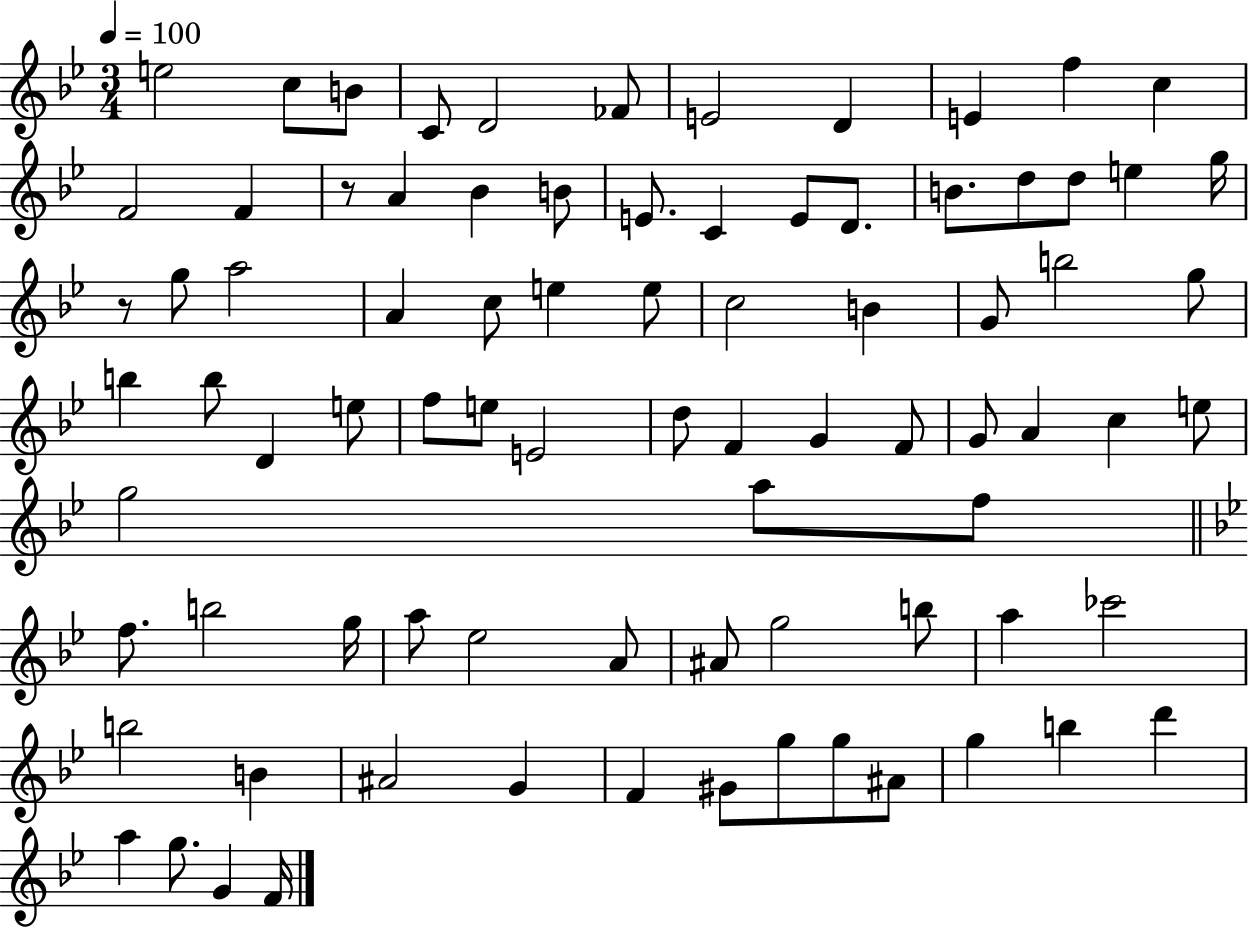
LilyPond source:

{
  \clef treble
  \numericTimeSignature
  \time 3/4
  \key bes \major
  \tempo 4 = 100
  e''2 c''8 b'8 | c'8 d'2 fes'8 | e'2 d'4 | e'4 f''4 c''4 | \break f'2 f'4 | r8 a'4 bes'4 b'8 | e'8. c'4 e'8 d'8. | b'8. d''8 d''8 e''4 g''16 | \break r8 g''8 a''2 | a'4 c''8 e''4 e''8 | c''2 b'4 | g'8 b''2 g''8 | \break b''4 b''8 d'4 e''8 | f''8 e''8 e'2 | d''8 f'4 g'4 f'8 | g'8 a'4 c''4 e''8 | \break g''2 a''8 f''8 | \bar "||" \break \key bes \major f''8. b''2 g''16 | a''8 ees''2 a'8 | ais'8 g''2 b''8 | a''4 ces'''2 | \break b''2 b'4 | ais'2 g'4 | f'4 gis'8 g''8 g''8 ais'8 | g''4 b''4 d'''4 | \break a''4 g''8. g'4 f'16 | \bar "|."
}